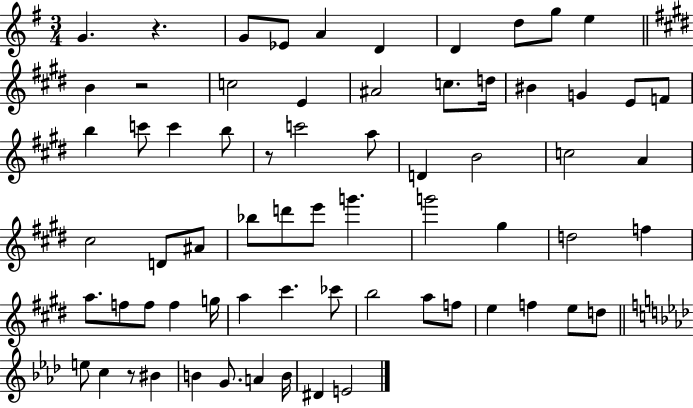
G4/q. R/q. G4/e Eb4/e A4/q D4/q D4/q D5/e G5/e E5/q B4/q R/h C5/h E4/q A#4/h C5/e. D5/s B#4/q G4/q E4/e F4/e B5/q C6/e C6/q B5/e R/e C6/h A5/e D4/q B4/h C5/h A4/q C#5/h D4/e A#4/e Bb5/e D6/e E6/e G6/q. G6/h G#5/q D5/h F5/q A5/e. F5/e F5/e F5/q G5/s A5/q C#6/q. Cb6/e B5/h A5/e F5/e E5/q F5/q E5/e D5/e E5/e C5/q R/e B#4/q B4/q G4/e. A4/q B4/s D#4/q E4/h